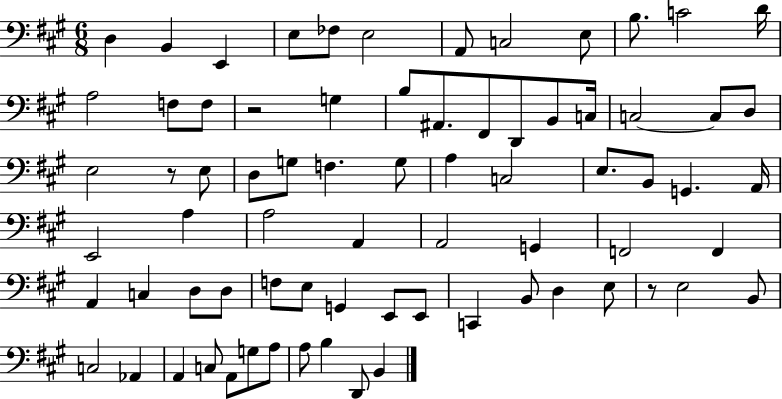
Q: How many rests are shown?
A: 3